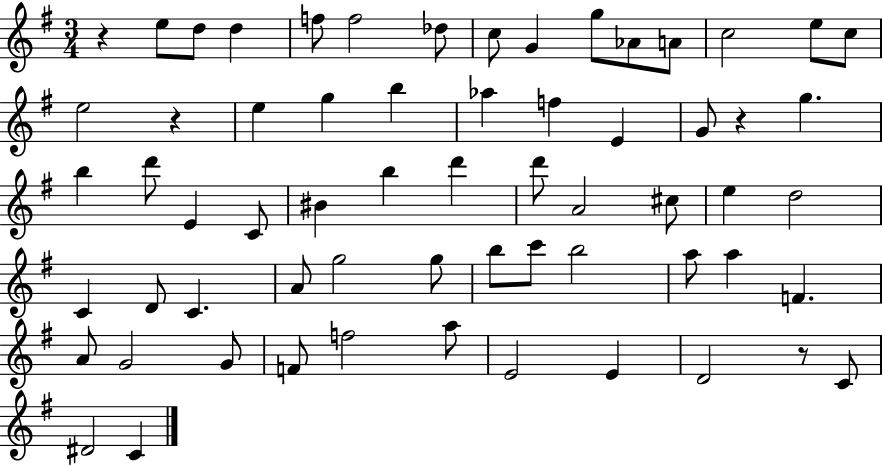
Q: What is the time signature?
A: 3/4